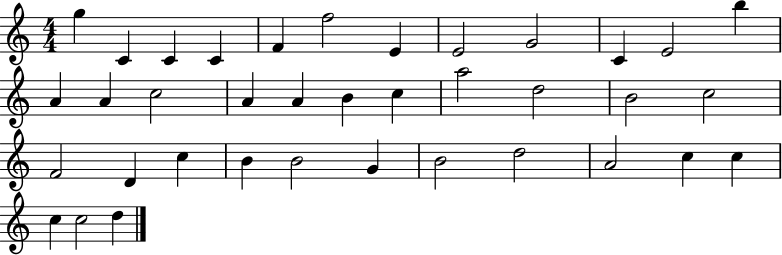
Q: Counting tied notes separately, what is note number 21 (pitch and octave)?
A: D5